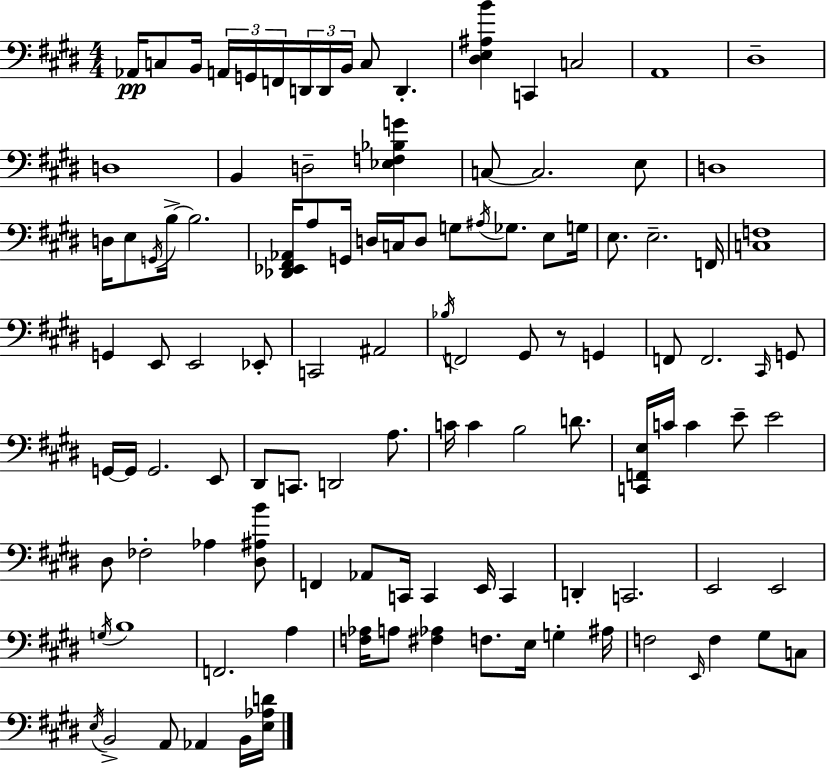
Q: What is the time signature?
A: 4/4